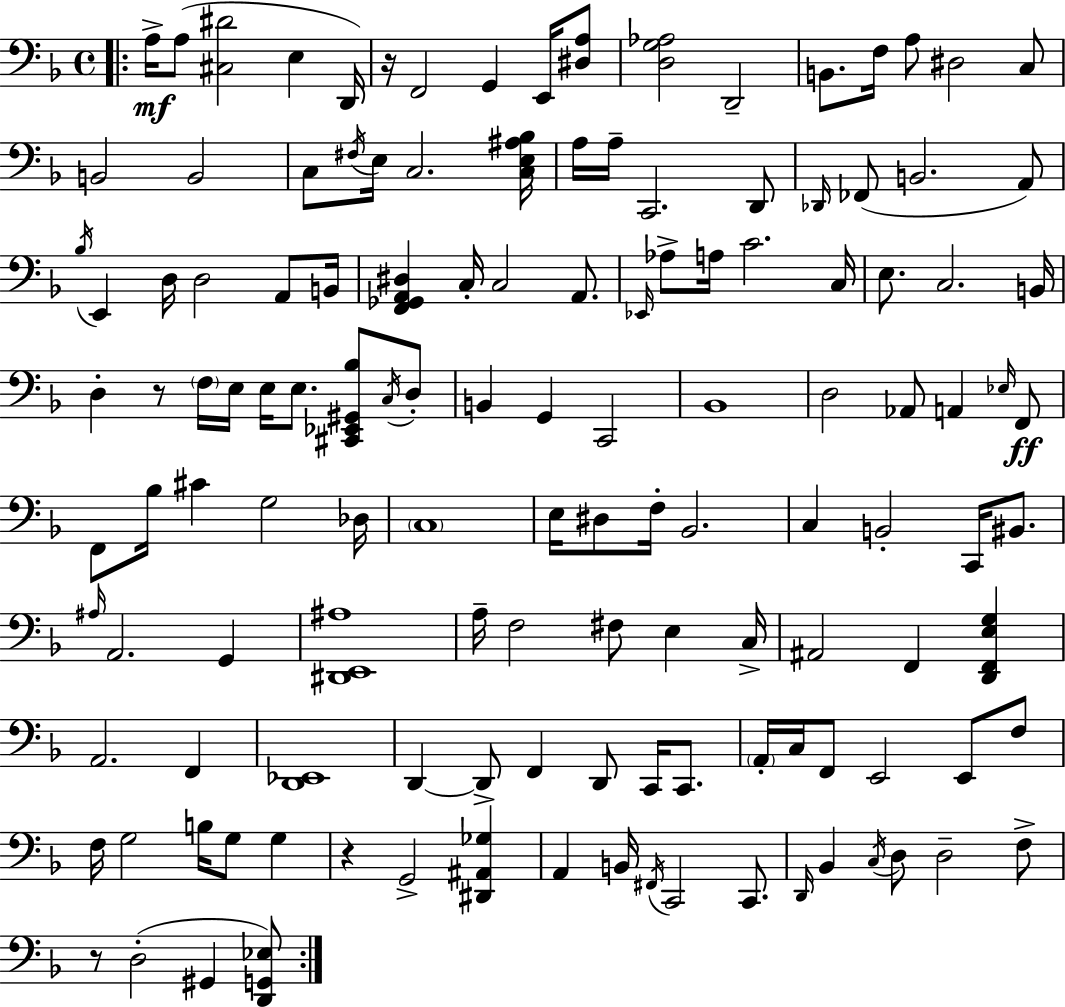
A3/s A3/e [C#3,D#4]/h E3/q D2/s R/s F2/h G2/q E2/s [D#3,A3]/e [D3,G3,Ab3]/h D2/h B2/e. F3/s A3/e D#3/h C3/e B2/h B2/h C3/e {F#3/s} E3/s C3/h. [C3,E3,A#3,Bb3]/s A3/s A3/s C2/h. D2/e {Db2/s} Fb2/e B2/h. A2/e {Bb3/s} E2/q D3/s D3/h A2/e B2/s [F2,Gb2,A2,D#3]/q C3/s C3/h A2/e. {Eb2/s} Ab3/e A3/s C4/h. C3/s E3/e. C3/h. B2/s D3/q R/e F3/s E3/s E3/s E3/e. [C#2,Eb2,G#2,Bb3]/e {C3/s} D3/e B2/q G2/q C2/h Bb2/w D3/h Ab2/e A2/q {Eb3/s} F2/e F2/e Bb3/s C#4/q G3/h Db3/s C3/w E3/s D#3/e F3/s Bb2/h. C3/q B2/h C2/s B#2/e. {A#3/s} A2/h. G2/q [D#2,E2,A#3]/w A3/s F3/h F#3/e E3/q C3/s A#2/h F2/q [D2,F2,E3,G3]/q A2/h. F2/q [D2,Eb2]/w D2/q D2/e F2/q D2/e C2/s C2/e. A2/s C3/s F2/e E2/h E2/e F3/e F3/s G3/h B3/s G3/e G3/q R/q G2/h [D#2,A#2,Gb3]/q A2/q B2/s {F#2/s} C2/h C2/e. {D2/s} Bb2/q {C3/s} D3/e D3/h F3/e R/e D3/h G#2/q [D2,G2,Eb3]/e